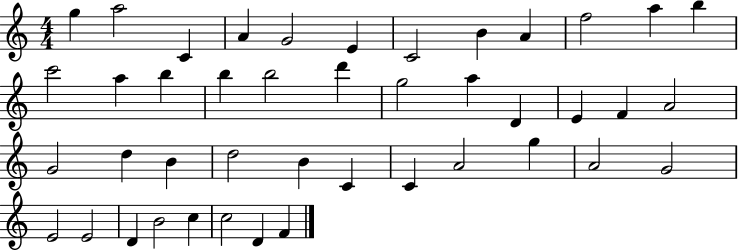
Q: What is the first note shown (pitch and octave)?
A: G5